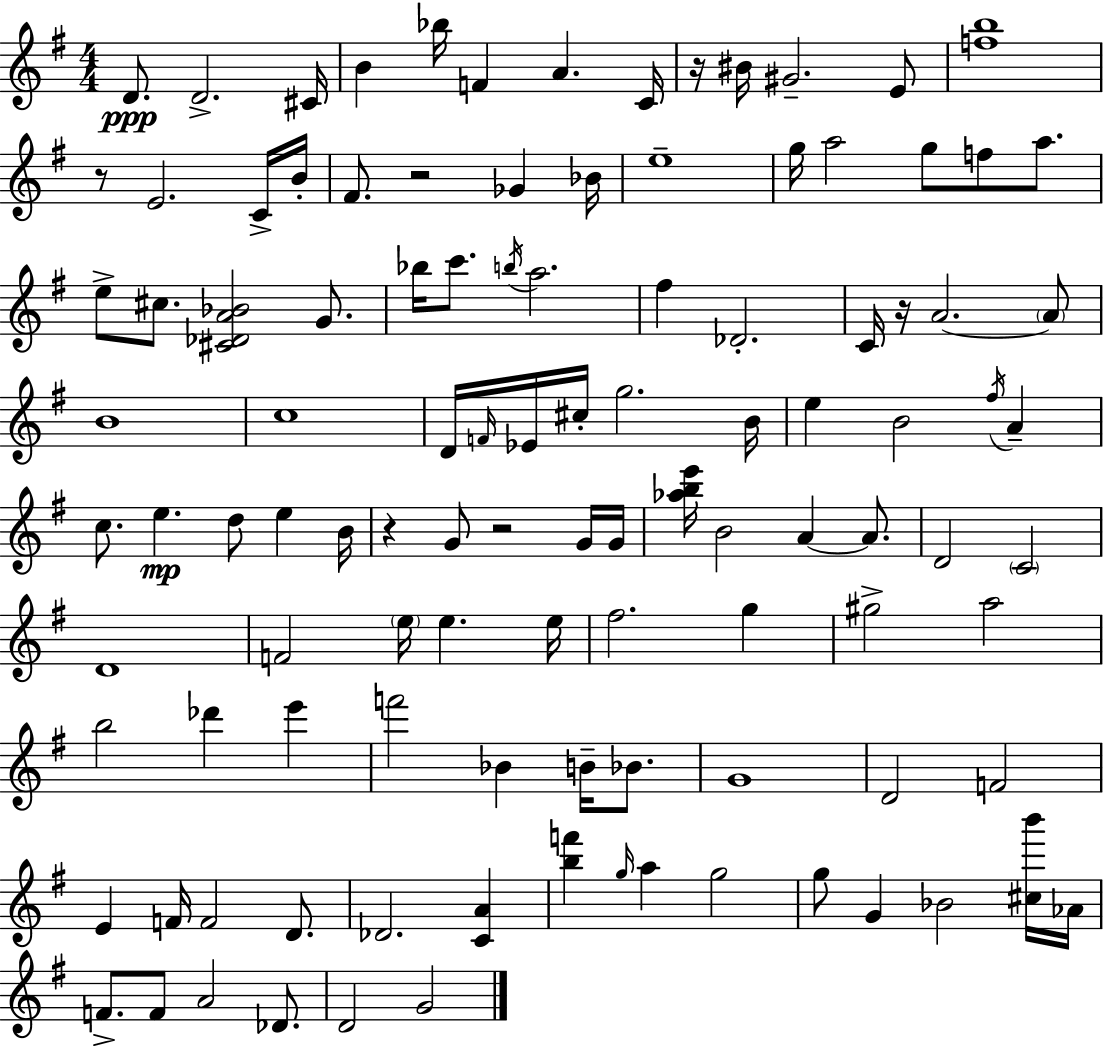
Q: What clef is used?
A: treble